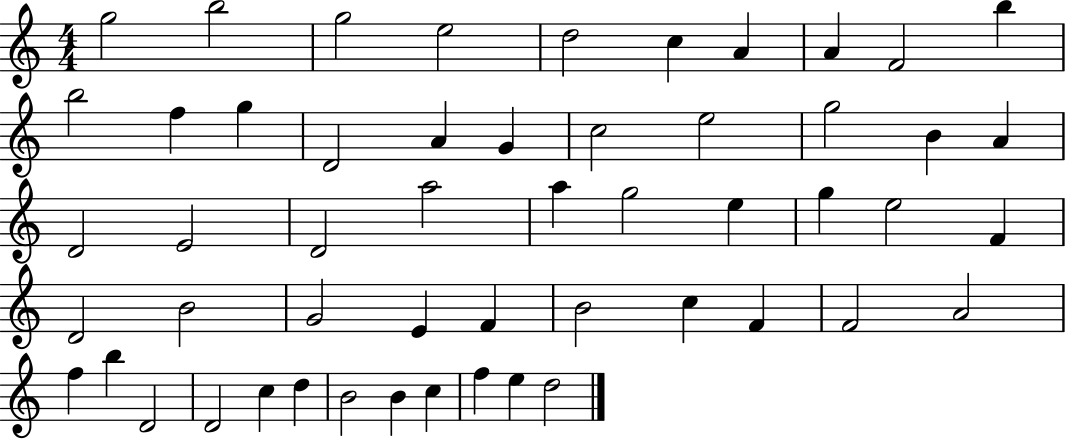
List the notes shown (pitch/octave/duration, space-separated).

G5/h B5/h G5/h E5/h D5/h C5/q A4/q A4/q F4/h B5/q B5/h F5/q G5/q D4/h A4/q G4/q C5/h E5/h G5/h B4/q A4/q D4/h E4/h D4/h A5/h A5/q G5/h E5/q G5/q E5/h F4/q D4/h B4/h G4/h E4/q F4/q B4/h C5/q F4/q F4/h A4/h F5/q B5/q D4/h D4/h C5/q D5/q B4/h B4/q C5/q F5/q E5/q D5/h